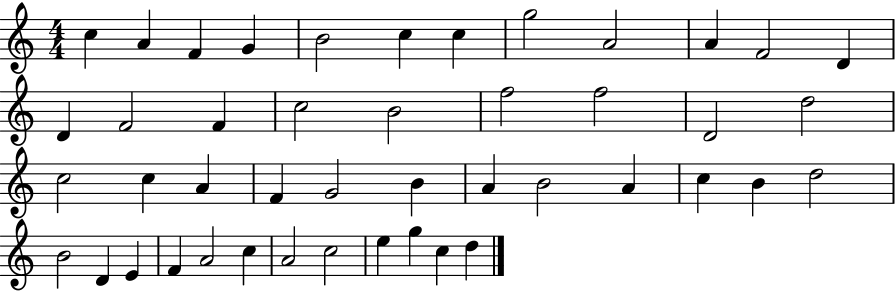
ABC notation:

X:1
T:
M:4/4
L:1/8
K:C
c2 A2 F2 G2 | B4 c2 c2 | g4 A4 | A2 F4 D2 |
D2 F4 F2 | c4 B4 | f4 f4 | D4 d4 |
c4 c2 A2 | F2 G4 B2 | A2 B4 A2 | c2 B2 d4 |
B4 D2 E2 | F2 A4 c2 | A4 c4 | e2 g2 c2 d2 |]